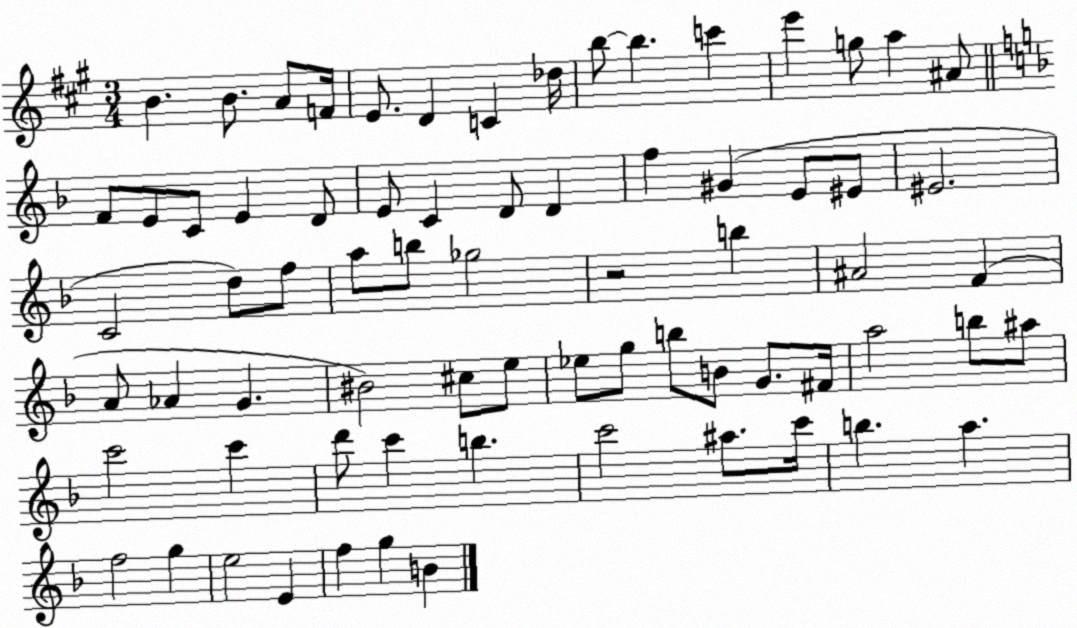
X:1
T:
M:3/4
L:1/8
K:A
B3 B3/2 A =F/2 | E3/2 D2 =C2 _d/2 | b- b3 =c'2 | e'2 =g a2 ^A ||
K:Dm
F E C E2 D | E C2 D D2 | f2 (^G2 E ^E | ^E6 |
C4 d) f | a =b _g4 | z4 =b2 | ^A4 (F2 |
A _A2 G3 | ^B4) ^c e | _e g =b =B G3/2 ^F/2 | a4 =b ^a |
c'4 c'2 | d' c'2 =b3 | c'4 ^a3/2 c'/2 | =b3 a3 |
f4 g2 | e4 E2 | f2 g2 =B2 |]